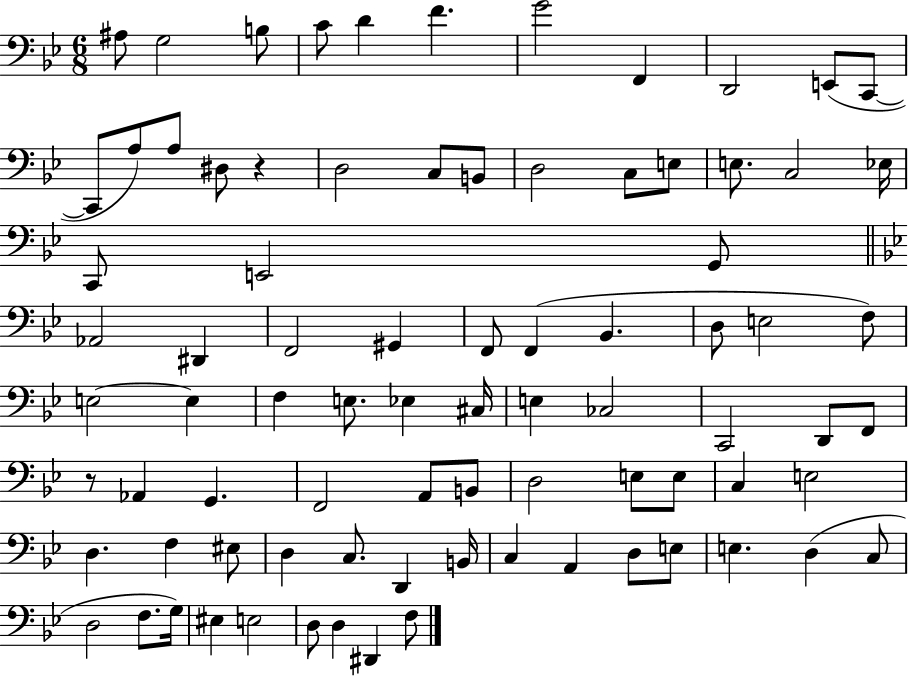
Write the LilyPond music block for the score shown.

{
  \clef bass
  \numericTimeSignature
  \time 6/8
  \key bes \major
  ais8 g2 b8 | c'8 d'4 f'4. | g'2 f,4 | d,2 e,8( c,8~ | \break c,8 a8) a8 dis8 r4 | d2 c8 b,8 | d2 c8 e8 | e8. c2 ees16 | \break c,8 e,2 g,8 | \bar "||" \break \key bes \major aes,2 dis,4 | f,2 gis,4 | f,8 f,4( bes,4. | d8 e2 f8) | \break e2~ e4 | f4 e8. ees4 cis16 | e4 ces2 | c,2 d,8 f,8 | \break r8 aes,4 g,4. | f,2 a,8 b,8 | d2 e8 e8 | c4 e2 | \break d4. f4 eis8 | d4 c8. d,4 b,16 | c4 a,4 d8 e8 | e4. d4( c8 | \break d2 f8. g16) | eis4 e2 | d8 d4 dis,4 f8 | \bar "|."
}